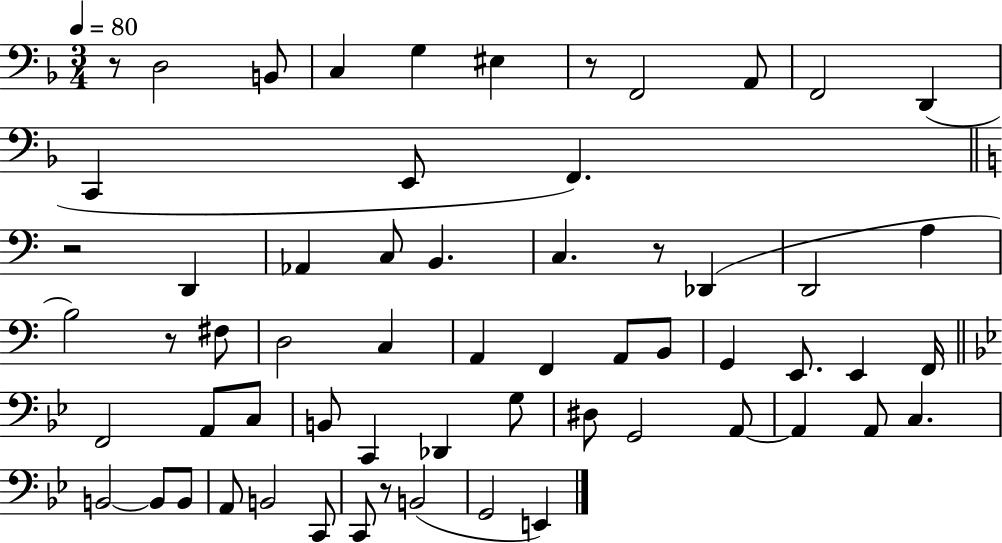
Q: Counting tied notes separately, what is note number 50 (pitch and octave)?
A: B2